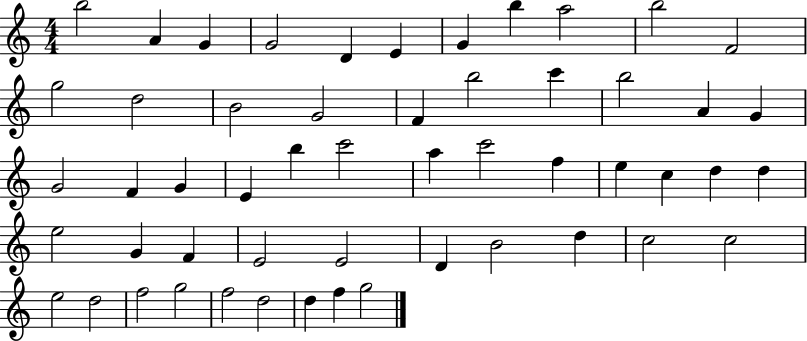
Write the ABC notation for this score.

X:1
T:
M:4/4
L:1/8
K:C
b4 A2 G2 | G4 D2 E2 | G2 b2 a4 | b4 F4 |
g4 d4 | B4 G4 | F2 b4 c'2 | b4 A2 G2 |
G4 F2 G2 | E2 b2 c'4 | a2 c'4 f2 | e2 c2 d2 d2 |
e4 G2 F2 | E4 E4 | D2 B4 d2 | c4 c4 |
e4 d4 | f4 g4 | f4 d4 | d2 f2 g4 |]